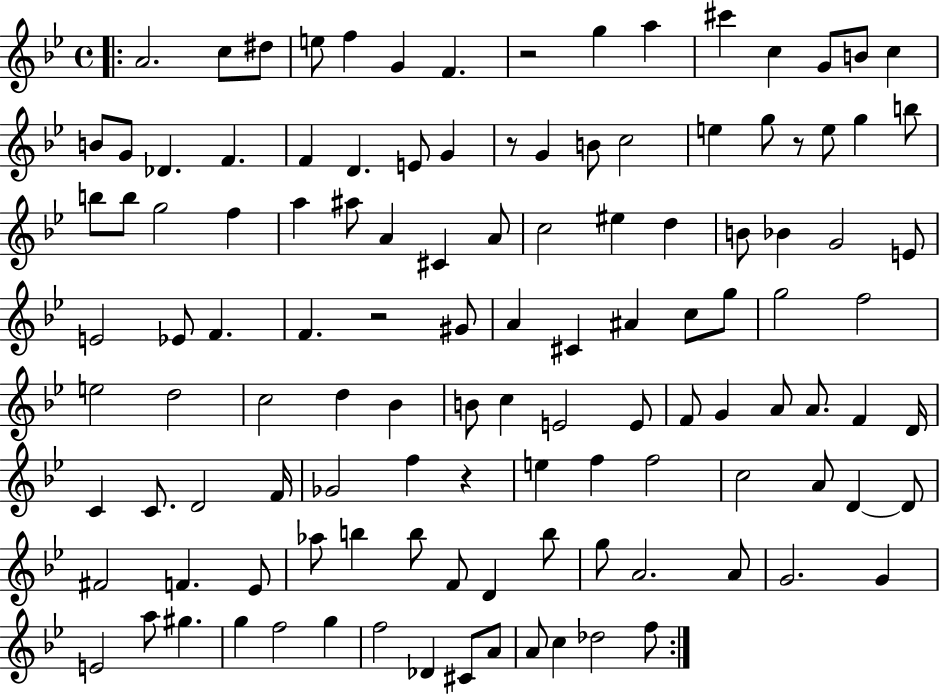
A4/h. C5/e D#5/e E5/e F5/q G4/q F4/q. R/h G5/q A5/q C#6/q C5/q G4/e B4/e C5/q B4/e G4/e Db4/q. F4/q. F4/q D4/q. E4/e G4/q R/e G4/q B4/e C5/h E5/q G5/e R/e E5/e G5/q B5/e B5/e B5/e G5/h F5/q A5/q A#5/e A4/q C#4/q A4/e C5/h E#5/q D5/q B4/e Bb4/q G4/h E4/e E4/h Eb4/e F4/q. F4/q. R/h G#4/e A4/q C#4/q A#4/q C5/e G5/e G5/h F5/h E5/h D5/h C5/h D5/q Bb4/q B4/e C5/q E4/h E4/e F4/e G4/q A4/e A4/e. F4/q D4/s C4/q C4/e. D4/h F4/s Gb4/h F5/q R/q E5/q F5/q F5/h C5/h A4/e D4/q D4/e F#4/h F4/q. Eb4/e Ab5/e B5/q B5/e F4/e D4/q B5/e G5/e A4/h. A4/e G4/h. G4/q E4/h A5/e G#5/q. G5/q F5/h G5/q F5/h Db4/q C#4/e A4/e A4/e C5/q Db5/h F5/e